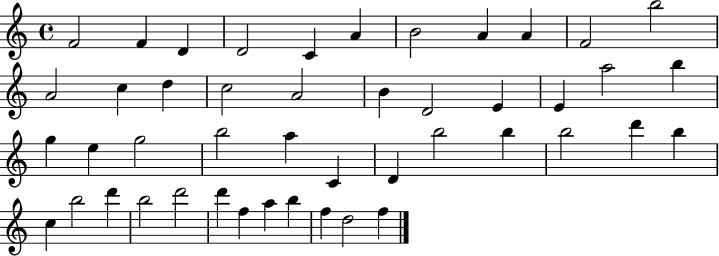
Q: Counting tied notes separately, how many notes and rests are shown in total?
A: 46